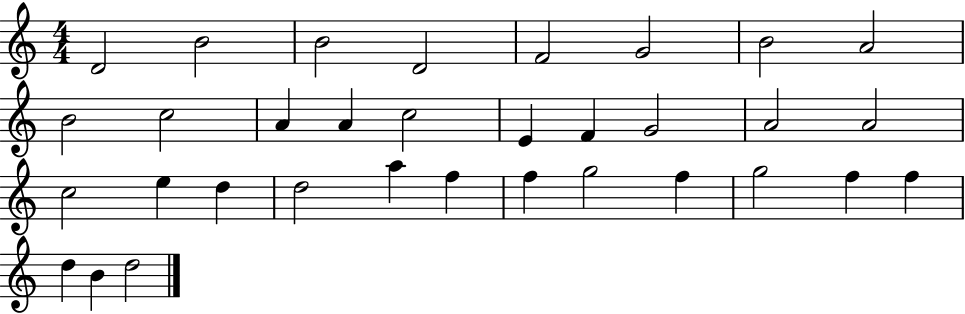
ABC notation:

X:1
T:
M:4/4
L:1/8
K:C
D4 B4 | B4 D4 | F4 G4 | B4 A4 |
B4 c4 | A2 A2 c4 | E2 F2 G4 | A4 A4 |
c4 e2 d2 | d4 a2 f2 | f2 g4 f2 | g4 f2 f2 |
d2 B2 d4 |]